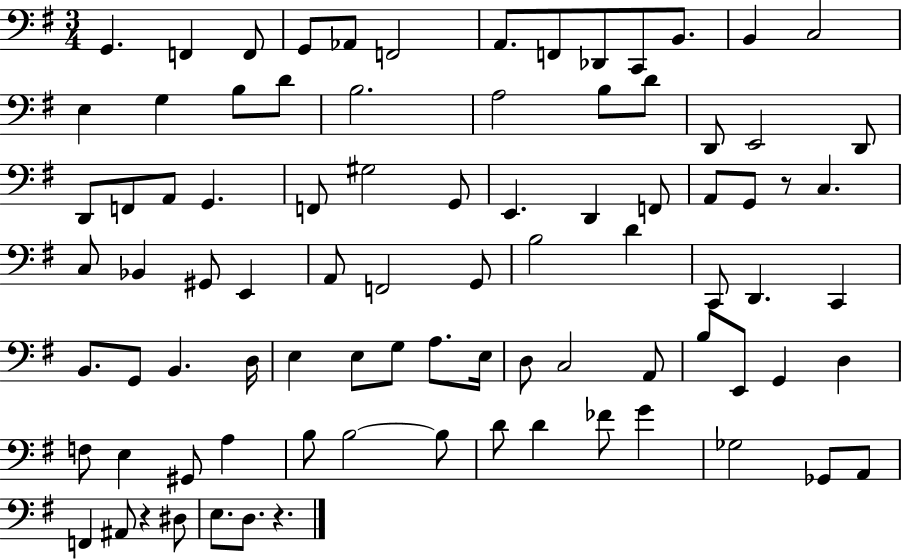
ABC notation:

X:1
T:
M:3/4
L:1/8
K:G clef=bass
G,,3 =F,,2 =F,, | G,, _A,, =F,,4 | A,,3/2 =F,, _D,, C,, B,,3/2 | B,,2 C,4 |
E,2 G,2 B, D | B,6 | A,4 B, D | D,, E,,4 D,, |
D,, =F,, A,, G,,3 | =F,, ^G,4 =G,, | E,,3 D,,2 =F,, | A,, G,, z C,3 |
C, _B,,2 ^G,, E,,2 | A,, =F,,4 G,, | B,4 D2 | C,, D,,3 C,,2 |
B,,3/2 G,, B,,3 D,/2 | E,2 E, G, A,3/2 E,/2 | D, C,4 A,, | B, E,, G,,2 D,2 |
=F, E,2 ^G,, A,2 | B, B,4- B, | D D2 _F G2 | _G,4 _G,, A,, |
=F,,2 ^A,, z2 ^D, | E,3/2 D,3/2 z3 |]